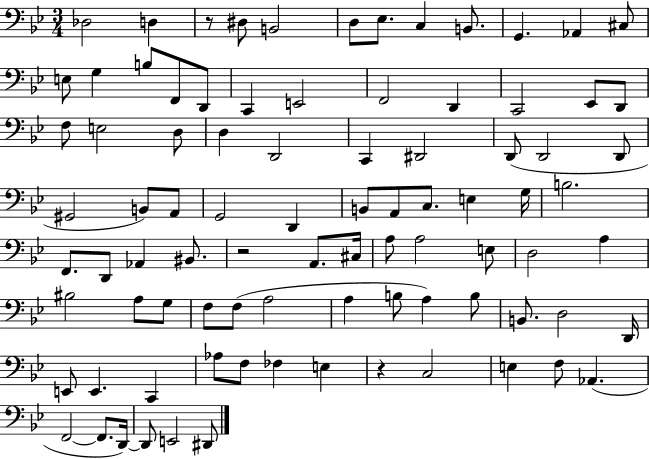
Db3/h D3/q R/e D#3/e B2/h D3/e Eb3/e. C3/q B2/e. G2/q. Ab2/q C#3/e E3/e G3/q B3/e F2/e D2/e C2/q E2/h F2/h D2/q C2/h Eb2/e D2/e F3/e E3/h D3/e D3/q D2/h C2/q D#2/h D2/e D2/h D2/e G#2/h B2/e A2/e G2/h D2/q B2/e A2/e C3/e. E3/q G3/s B3/h. F2/e. D2/e Ab2/q B#2/e. R/h A2/e. C#3/s A3/e A3/h E3/e D3/h A3/q B#3/h A3/e G3/e F3/e F3/e A3/h A3/q B3/e A3/q B3/e B2/e. D3/h D2/s E2/e E2/q. C2/q Ab3/e F3/e Fb3/q E3/q R/q C3/h E3/q F3/e Ab2/q. F2/h F2/e. D2/s D2/e E2/h D#2/e